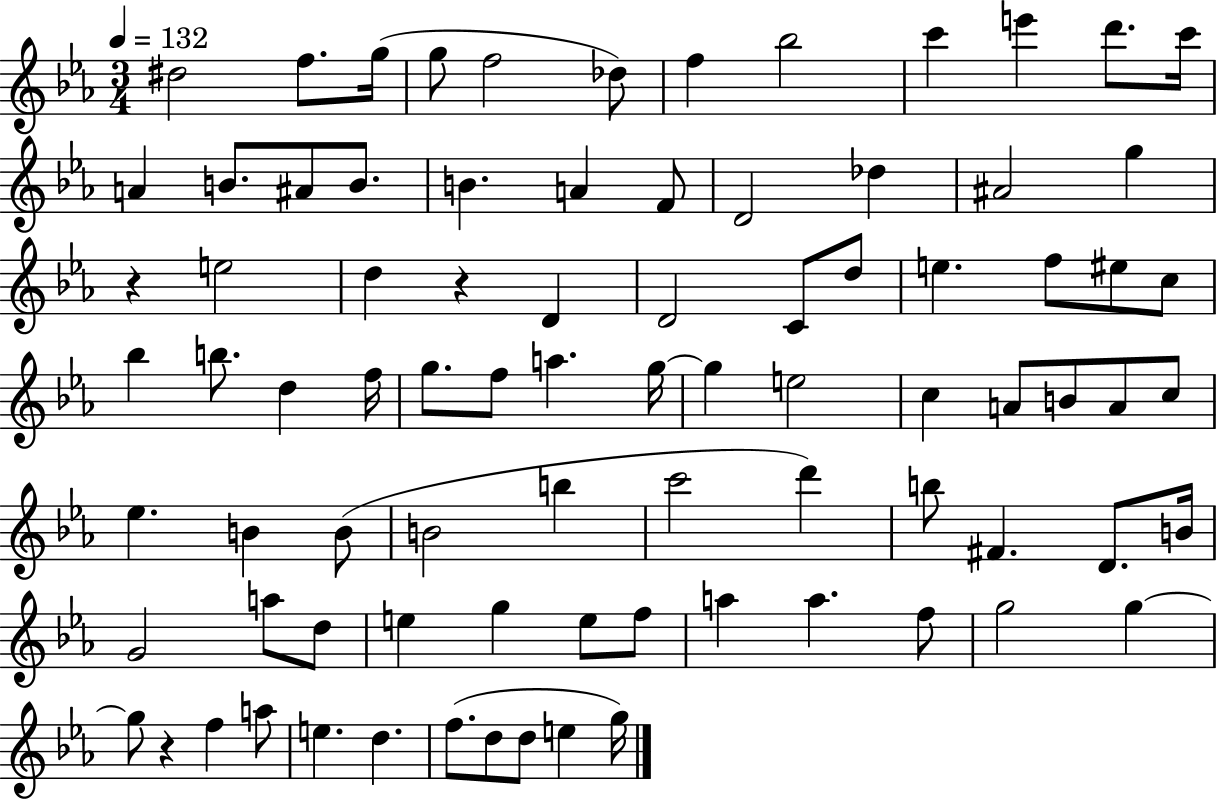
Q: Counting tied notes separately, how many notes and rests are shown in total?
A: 84